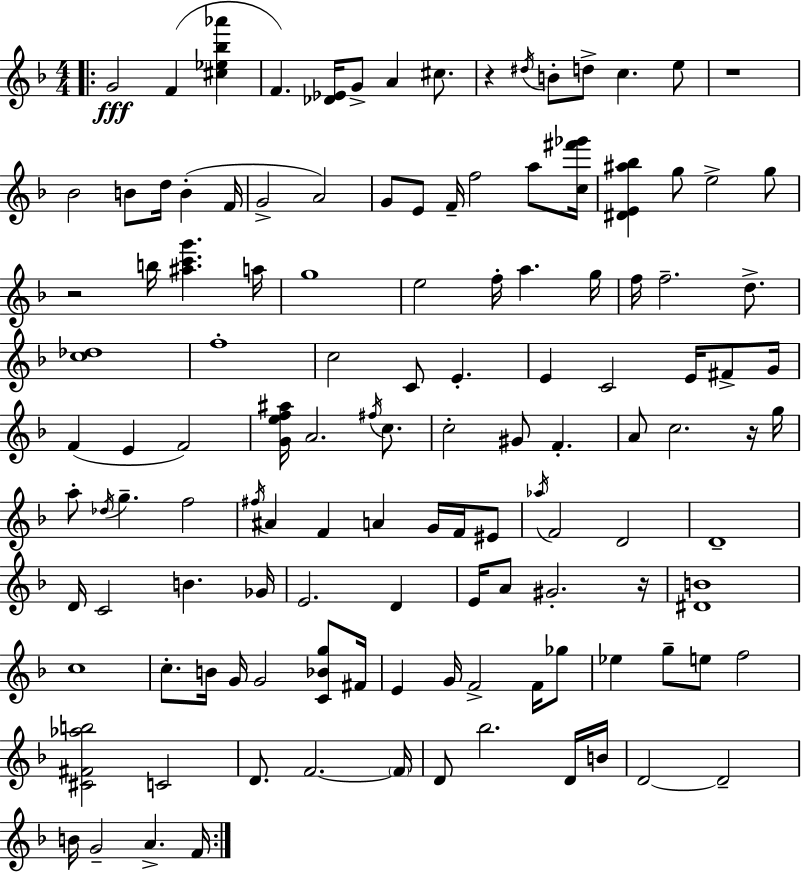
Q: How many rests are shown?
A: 5